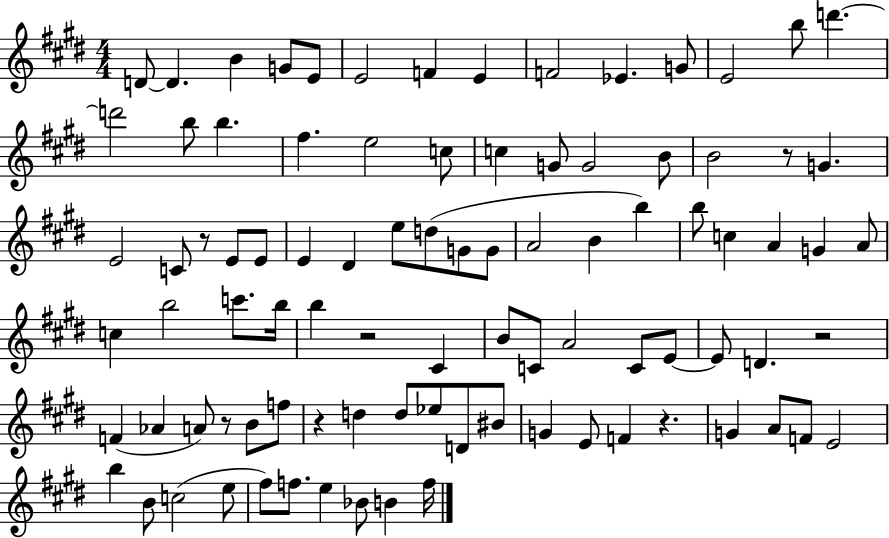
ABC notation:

X:1
T:
M:4/4
L:1/8
K:E
=D- =D3 B2 =G E | E4 =F2 E2 | =F4 _E3 =G | E4 b =d'3- |
=d'4 b b3 | f3 e4 =c | =c2 =G =G4 B | B4 z =G3 |
E4 =C z E E | E2 D2 e (=d =G =G | A4 B2 b2) | b =c2 A2 =G2 A |
=c2 b4 =c'3/2 b/2 | b2 z4 C2 | B =C A4 =C E- | E =D3 z4 |
(=F2 _A2 =A) z B =f | z2 =d2 =d _e =D ^B | =G2 E =F2 z3 | =G2 A =F E4 |
b2 B (=c4 e | f) =f3/2 e2 _B =B2 =f/2 |]